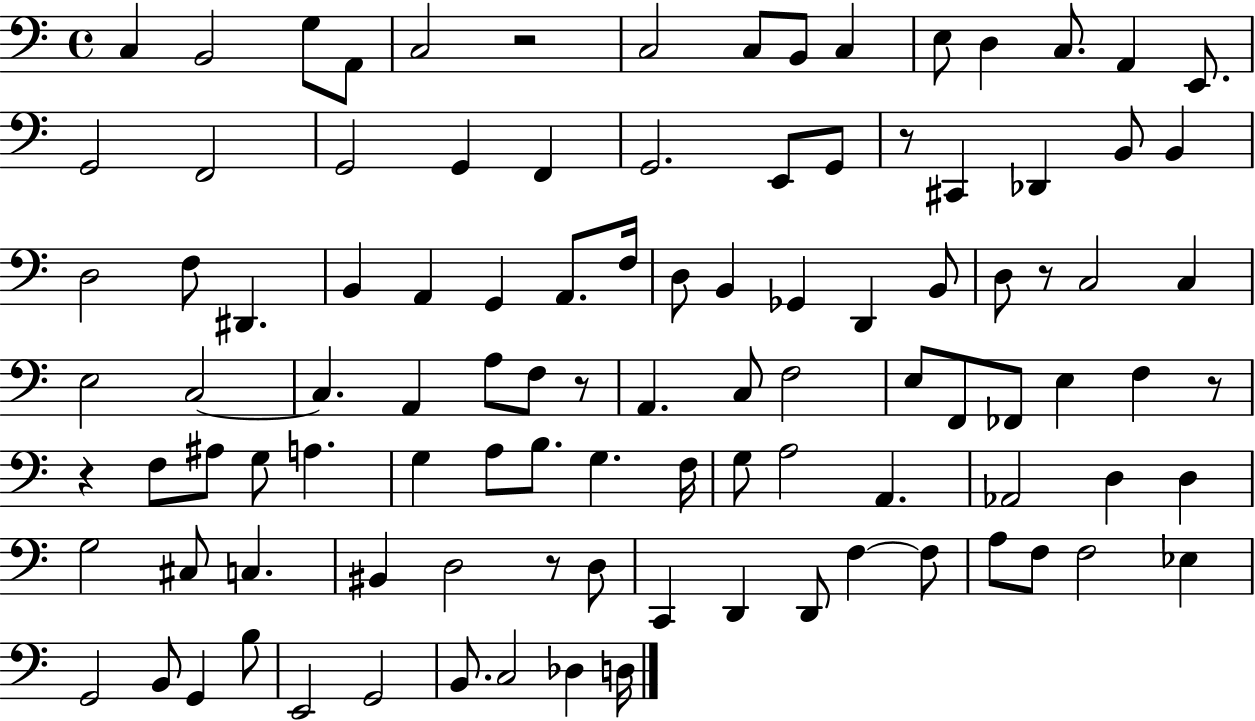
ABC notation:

X:1
T:
M:C
L:1/8
K:C clef=bass
C,2 B,,4 G, A,, | C,4 z4 | C,4 C, B,, C,2 | E, D,2 C,3/2 A,,2 E,,3/2 |
G,,4 F,,4 | G,,4 G,,2 F,,2 | G,,6 E,, G,, | z ^C,,2 _D,,2 B,, B,,2 |
D,4 F, ^D,,3 | B,,2 A,,2 G,,2 A,,3/2 F,/2 | D, B,,2 _G,,2 D,,2 B,, | D, z C,4 C,2 |
E,4 C,4- | C,3 A,,2 A, F, z | A,,3 C, F,4 | E, F,, _F,, E,2 =F,2 z |
z2 F, ^A, G, =A,3 | G,2 A, B,3/2 G,3 F,/2 | G, A,4 A,,3 | _A,,4 D,2 D,2 |
G,4 ^C, =C,3 | ^B,,2 D,4 z D, | C,,2 D,,2 D,, F,2- F, | A, F, F,4 _E,2 |
G,,4 B,, G,,2 B, | E,,4 G,,4 | B,,3/2 C,4 _D,2 =D,/2 |]